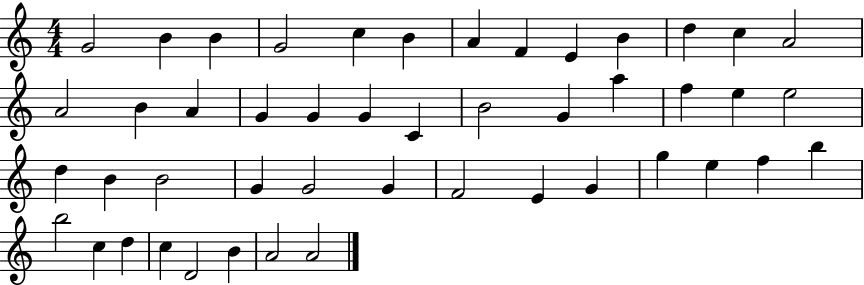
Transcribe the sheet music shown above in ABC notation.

X:1
T:
M:4/4
L:1/8
K:C
G4 B2 B2 | G4 c2 B2 | A2 F2 E2 B2 | d2 c2 A4 |
A4 B2 A2 | G2 G2 G2 C2 | B4 G2 a2 | f2 e2 e4 |
d2 B2 B4 | G2 G4 G2 | F4 E2 G2 | g2 e2 f2 b2 |
b4 c2 d2 | c2 D4 B2 | A4 A4 |]